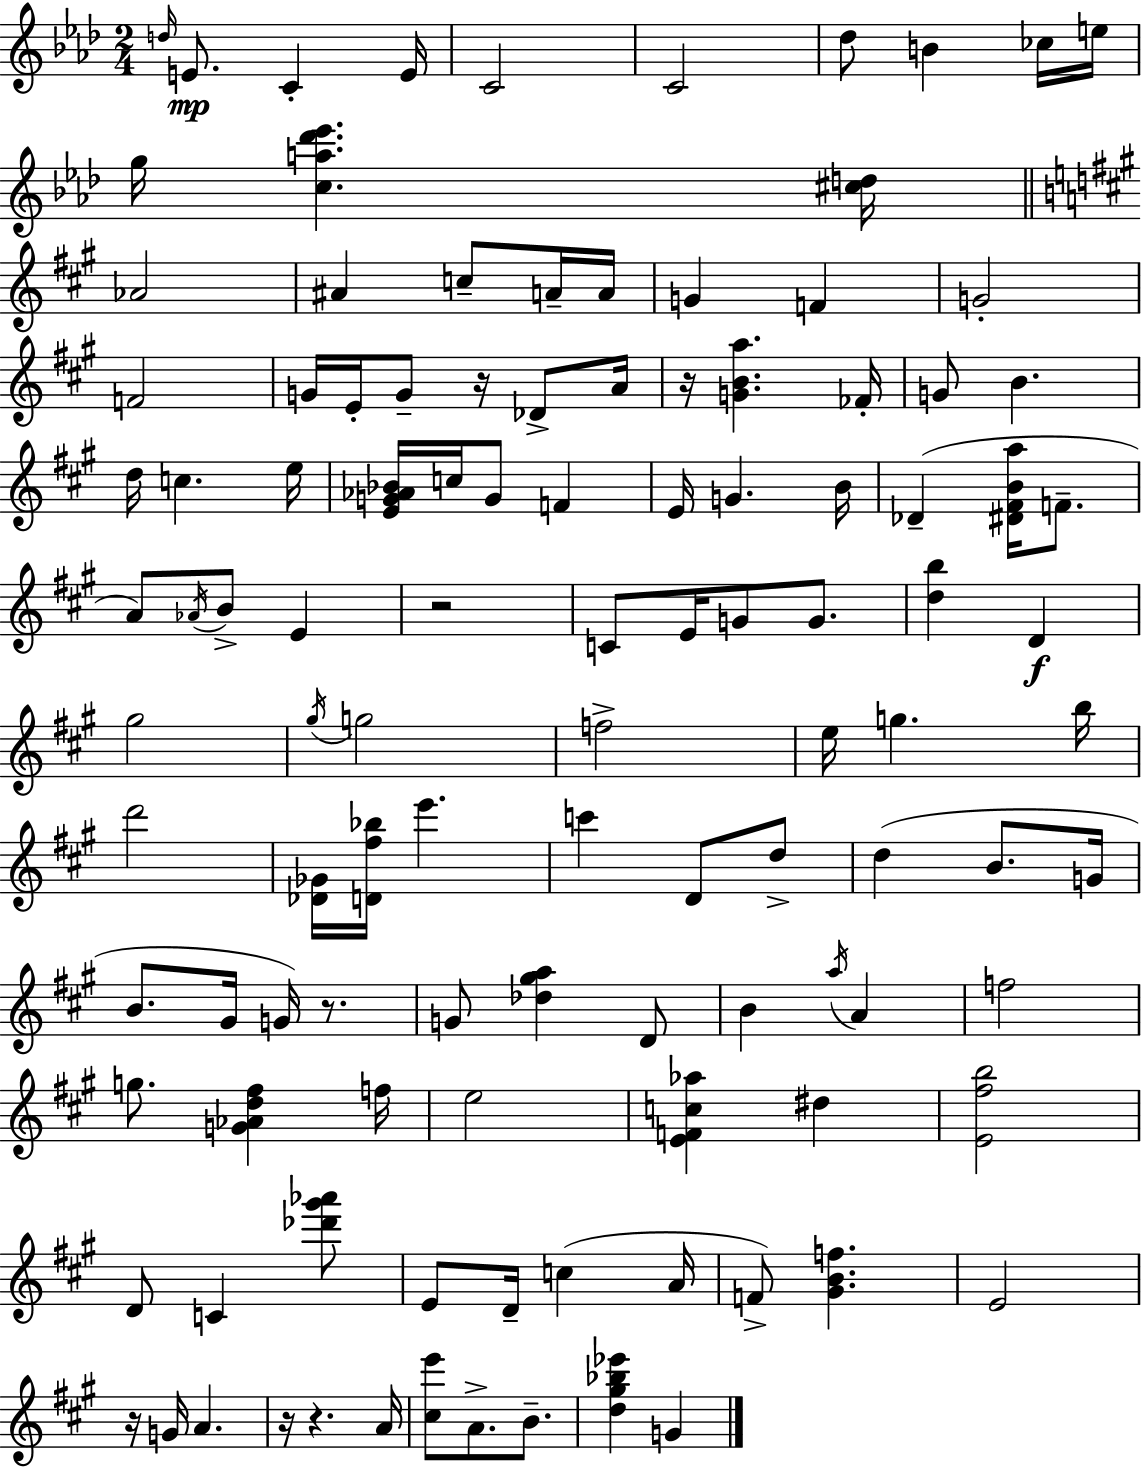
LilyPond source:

{
  \clef treble
  \numericTimeSignature
  \time 2/4
  \key f \minor
  \grace { d''16 }\mp e'8. c'4-. e'16 | c'2 | c'2 | des''8 b'4 ces''16 e''16 | \break g''16 <c'' a'' des''' ees'''>4. <cis'' d''>16 | \bar "||" \break \key a \major aes'2 | ais'4 c''8-- a'16-- a'16 | g'4 f'4 | g'2-. | \break f'2 | g'16 e'16-. g'8-- r16 des'8-> a'16 | r16 <g' b' a''>4. fes'16-. | g'8 b'4. | \break d''16 c''4. e''16 | <e' g' aes' bes'>16 c''16 g'8 f'4 | e'16 g'4. b'16 | des'4--( <dis' fis' b' a''>16 f'8.-- | \break a'8) \acciaccatura { aes'16 } b'8-> e'4 | r2 | c'8 e'16 g'8 g'8. | <d'' b''>4 d'4\f | \break gis''2 | \acciaccatura { gis''16 } g''2 | f''2-> | e''16 g''4. b''16 | \break d'''2 | <des' ges'>16 <d' fis'' bes''>16 e'''4. | c'''4 d'8 d''8-> | d''4( b'8. g'16 | \break b'8. gis'16 g'16) r8. | g'8 <des'' gis'' a''>4 d'8 | b'4 \acciaccatura { a''16 } a'4 | f''2 | \break g''8. <g' aes' d'' fis''>4 f''16 | e''2 | <e' f' c'' aes''>4 dis''4 | <e' fis'' b''>2 | \break d'8 c'4 <des''' gis''' aes'''>8 | e'8 d'16-- c''4( a'16 | f'8->) <gis' b' f''>4. | e'2 | \break r16 g'16 a'4. | r16 r4. a'16 | <cis'' e'''>8 a'8.-> b'8.-- | <d'' gis'' bes'' ees'''>4 g'4 | \break \bar "|."
}